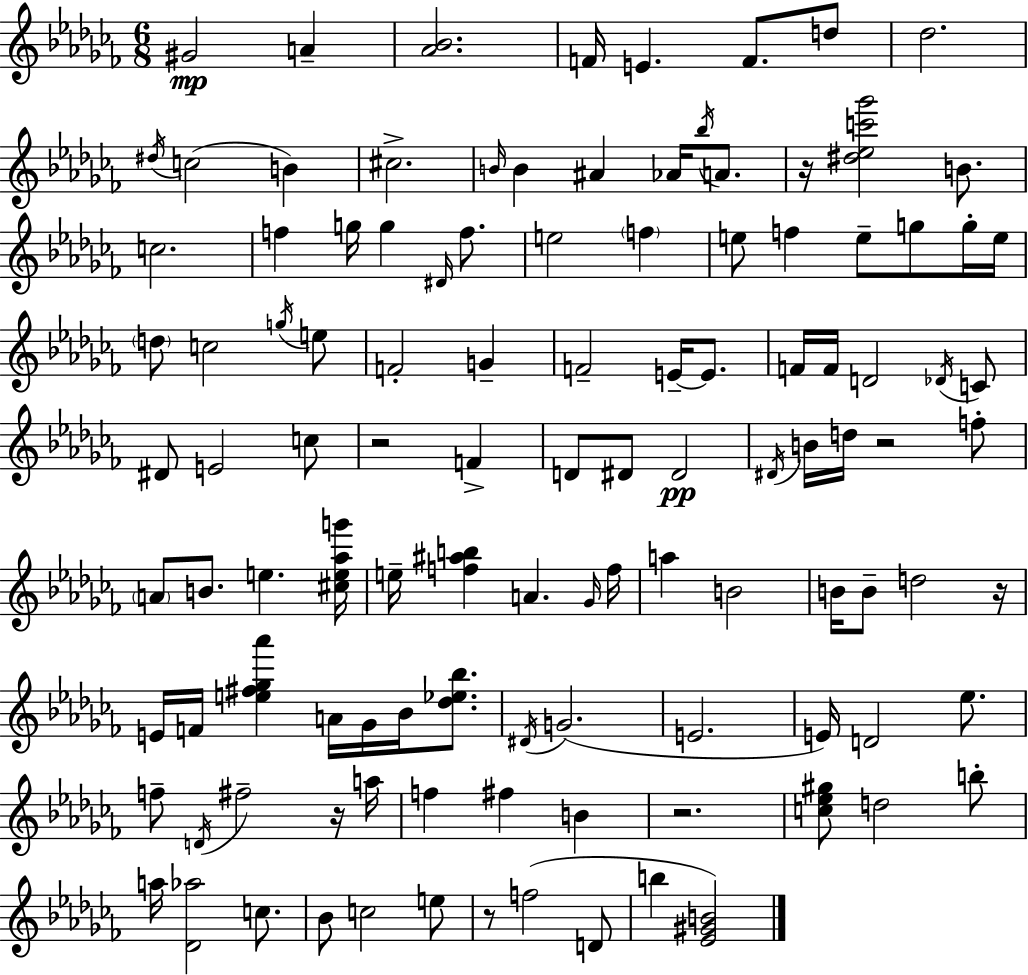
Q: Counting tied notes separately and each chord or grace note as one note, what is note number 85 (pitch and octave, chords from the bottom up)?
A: D4